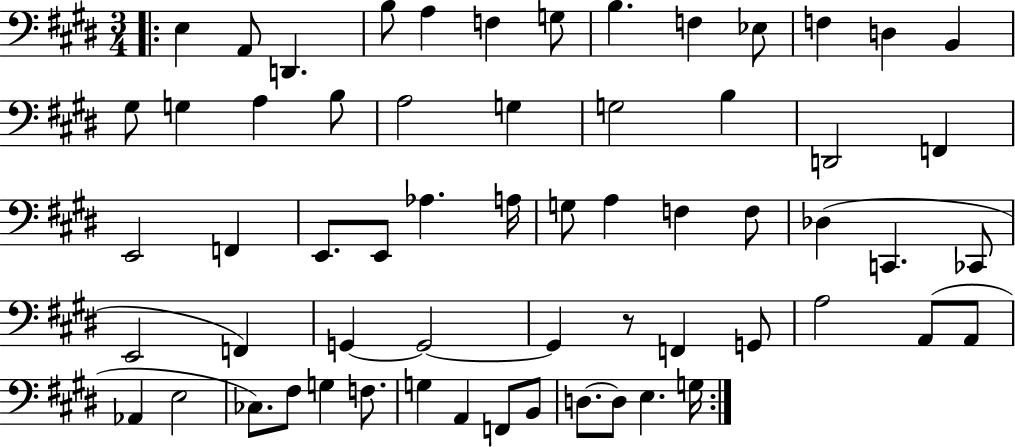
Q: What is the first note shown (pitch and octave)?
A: E3